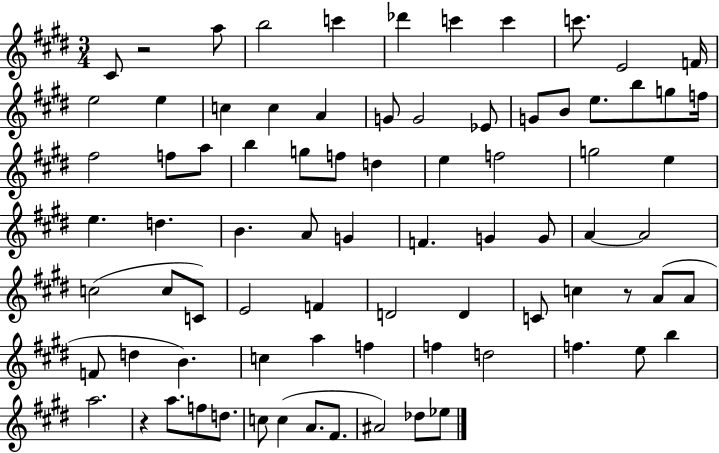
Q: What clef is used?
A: treble